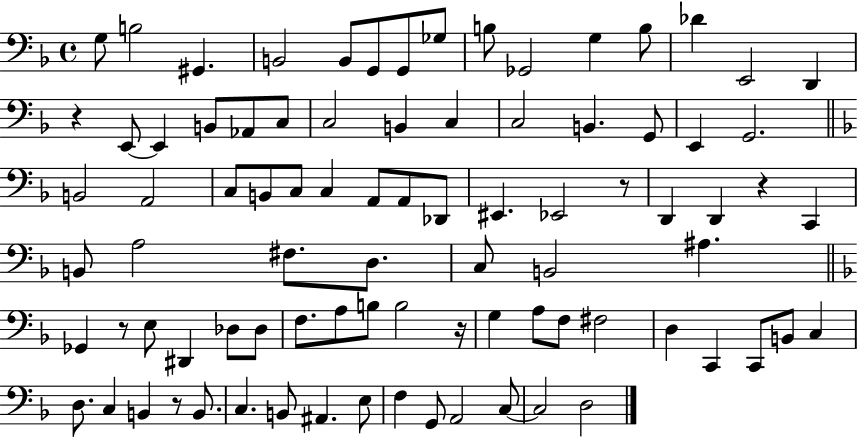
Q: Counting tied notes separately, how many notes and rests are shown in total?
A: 87